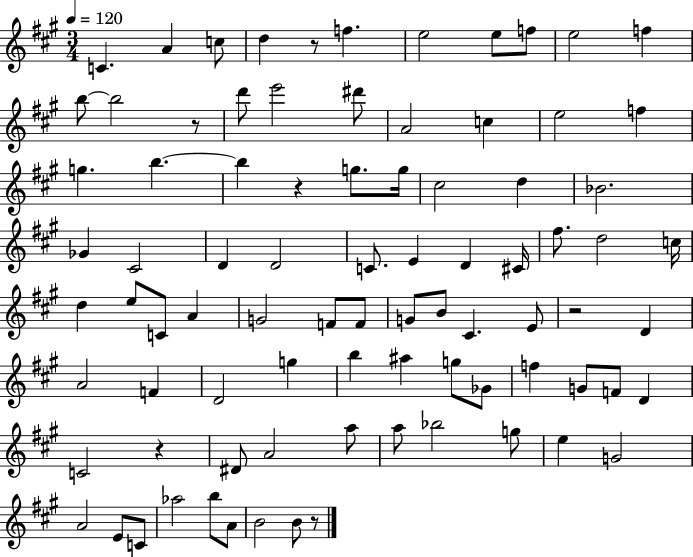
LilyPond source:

{
  \clef treble
  \numericTimeSignature
  \time 3/4
  \key a \major
  \tempo 4 = 120
  c'4. a'4 c''8 | d''4 r8 f''4. | e''2 e''8 f''8 | e''2 f''4 | \break b''8~ b''2 r8 | d'''8 e'''2 dis'''8 | a'2 c''4 | e''2 f''4 | \break g''4. b''4.~ | b''4 r4 g''8. g''16 | cis''2 d''4 | bes'2. | \break ges'4 cis'2 | d'4 d'2 | c'8. e'4 d'4 cis'16 | fis''8. d''2 c''16 | \break d''4 e''8 c'8 a'4 | g'2 f'8 f'8 | g'8 b'8 cis'4. e'8 | r2 d'4 | \break a'2 f'4 | d'2 g''4 | b''4 ais''4 g''8 ges'8 | f''4 g'8 f'8 d'4 | \break c'2 r4 | dis'8 a'2 a''8 | a''8 bes''2 g''8 | e''4 g'2 | \break a'2 e'8 c'8 | aes''2 b''8 a'8 | b'2 b'8 r8 | \bar "|."
}